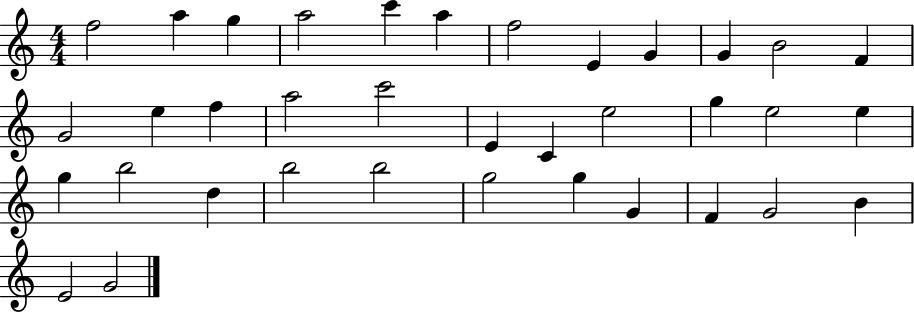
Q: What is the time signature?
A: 4/4